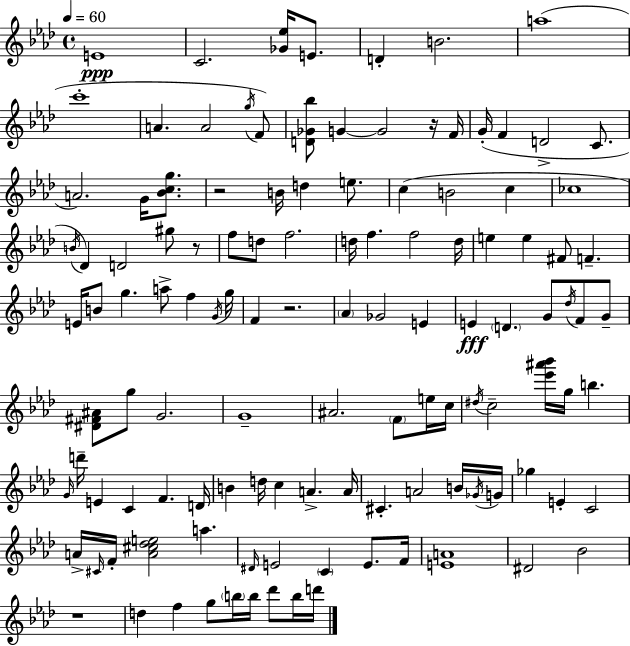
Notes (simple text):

E4/w C4/h. [Gb4,Eb5]/s E4/e. D4/q B4/h. A5/w C6/w A4/q. A4/h {G5/s} F4/e [D4,Gb4,Bb5]/e G4/q G4/h R/s F4/s G4/s F4/q D4/h C4/e. A4/h. G4/s [Bb4,C5,G5]/e. R/h B4/s D5/q E5/e. C5/q B4/h C5/q Cb5/w {B4/s} Db4/q D4/h G#5/e R/e F5/e D5/e F5/h. D5/s F5/q. F5/h D5/s E5/q E5/q F#4/e F4/q. E4/s B4/e G5/q. A5/e F5/q {G4/s} G5/s F4/q R/h. Ab4/q Gb4/h E4/q E4/q D4/q. G4/e {Db5/s} F4/e G4/e [D#4,F#4,A#4]/e G5/e G4/h. G4/w A#4/h. F4/e E5/s C5/s {D#5/s} C5/h [Eb6,A#6,Bb6]/s G5/s B5/q. {G4/s} D6/s E4/q C4/q F4/q. D4/s B4/q D5/s C5/q A4/q. A4/s C#4/q. A4/h B4/s {Gb4/s} G4/s Gb5/q E4/q C4/h A4/s {C#4/s} F4/s [A4,C#5,Db5,E5]/h A5/q. {D#4/s} E4/h C4/q E4/e. F4/s [E4,A4]/w D#4/h Bb4/h R/w D5/q F5/q G5/e B5/s B5/s Db6/e B5/s D6/s